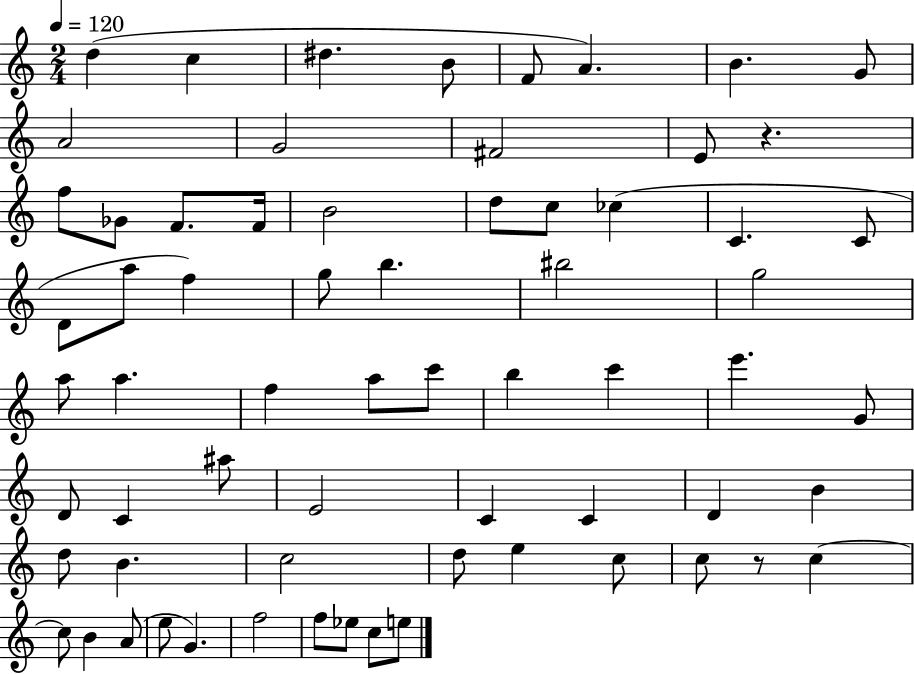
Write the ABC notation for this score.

X:1
T:
M:2/4
L:1/8
Q:1/4=120
K:C
(d2 c2 | ^d3 B | F A3) | B3 G |
A4 | G4 | ^F4 | E z3 |
f _G F3/2 F/2 | B4 | d c (_c2 | C3 C |
D a f2) | g b3 | ^b4 | g4 |
a a3 | f2 a c' | b2 c'2 | e'3 G |
D C2 ^a | E4 | C2 C2 | D2 B2 |
d B3 | c4 | d e2 c | c z c2- |
c B2 (A | e G3) | f4 | f _e c =e |]